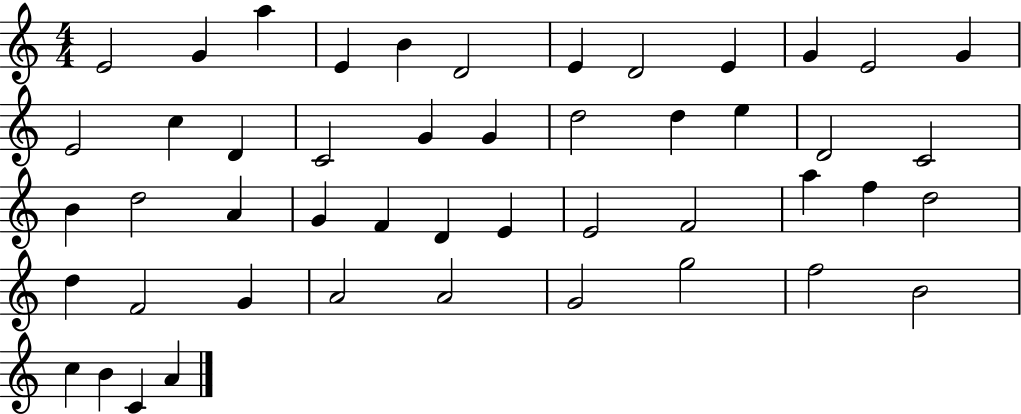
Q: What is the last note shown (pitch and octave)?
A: A4